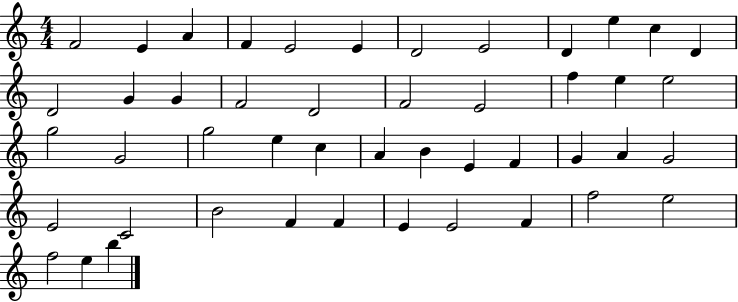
{
  \clef treble
  \numericTimeSignature
  \time 4/4
  \key c \major
  f'2 e'4 a'4 | f'4 e'2 e'4 | d'2 e'2 | d'4 e''4 c''4 d'4 | \break d'2 g'4 g'4 | f'2 d'2 | f'2 e'2 | f''4 e''4 e''2 | \break g''2 g'2 | g''2 e''4 c''4 | a'4 b'4 e'4 f'4 | g'4 a'4 g'2 | \break e'2 c'2 | b'2 f'4 f'4 | e'4 e'2 f'4 | f''2 e''2 | \break f''2 e''4 b''4 | \bar "|."
}